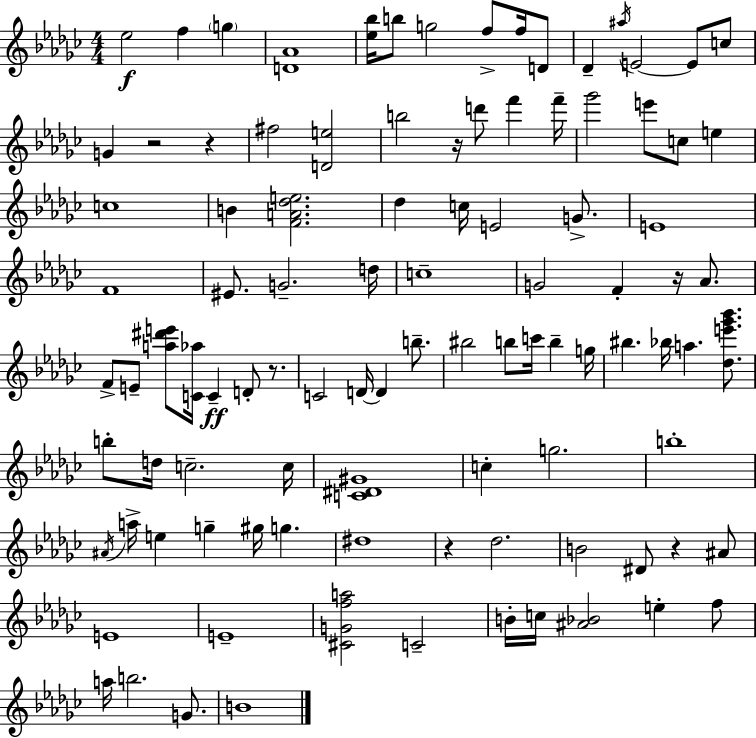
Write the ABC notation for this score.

X:1
T:
M:4/4
L:1/8
K:Ebm
!f!e4 f2 =g2 | [=DA]8 | [eb]/2 =b =g4 !accent!f f/2 =D | !tenuto!D2 {/^a/2} =E4- =E =c |
=G2 z4 z2 | ^f4 [=D=e]4 | =b4 z/2 =d' f'2 !tenuto!f'/2 | g'4 =e' =c =e2 |
=c8 | =B2 [F=Ad=e]6 | d2 =c/2 =E4 !accent!=G3/2 | =E8 |
F8 | ^E3/2 !tenuto!=G6 =d/2 | !tenuto!=c8 | =G4 .F2 z/2 A3/2 |
!accent!F !tenuto!=E [=a^d'=e'] [=C_a]/2 !ff!!tenuto!=C2 .=D z3/2 | =C4 =D/2- =D2 !tenuto!=b3/2 | ^b4 =b =c'/2 !tenuto!=b2 =g/2 | ^b3 _b/2 =a3 [d=e'g'_b']3/2 |
.=b =d/2 !tenuto!=c6 =c/2 | [=C^D^G]8 | .=c2 =g6 | .=b8 |
{/^A/2} !accent!=a/2 =e2 !tenuto!=g2 ^g/2 =g3 | ^d8 | z2 d6 | =B4 ^D z2 ^A |
=E8 | !tenuto!=E8 | [^C=Gf=a]4 !tenuto!=C4 | .=B/2 =c/2 [^A_B]4 .=e2 f |
=a/2 =b6 =G3/2 | =B8 |]